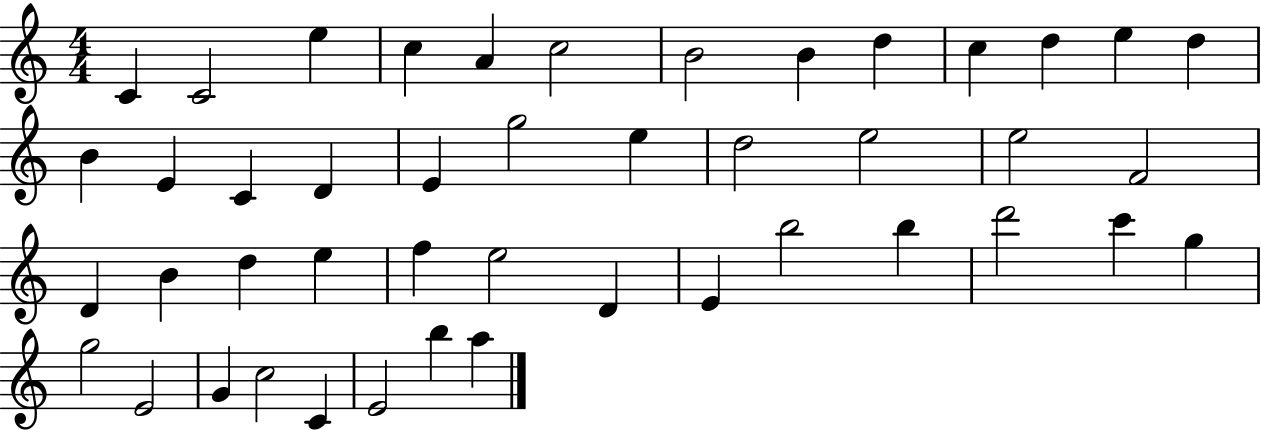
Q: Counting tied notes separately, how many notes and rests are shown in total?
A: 45